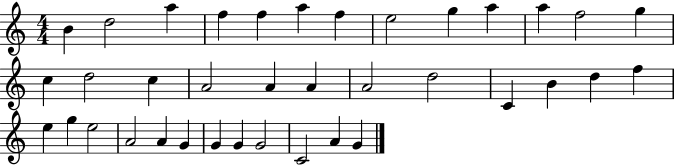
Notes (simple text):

B4/q D5/h A5/q F5/q F5/q A5/q F5/q E5/h G5/q A5/q A5/q F5/h G5/q C5/q D5/h C5/q A4/h A4/q A4/q A4/h D5/h C4/q B4/q D5/q F5/q E5/q G5/q E5/h A4/h A4/q G4/q G4/q G4/q G4/h C4/h A4/q G4/q